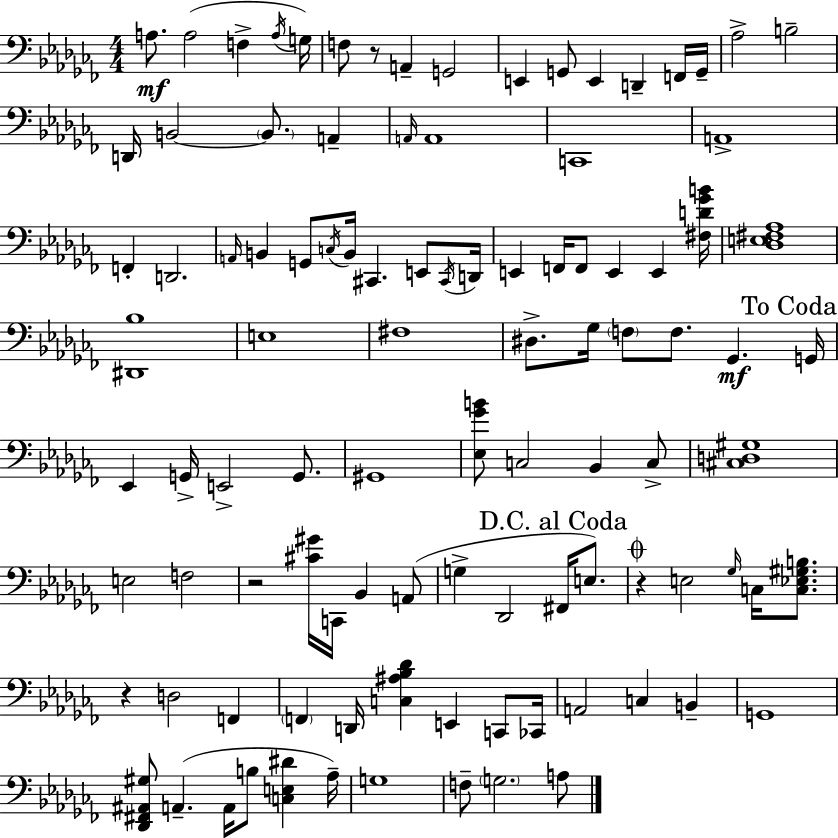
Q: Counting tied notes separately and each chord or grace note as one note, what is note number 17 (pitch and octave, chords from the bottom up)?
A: D2